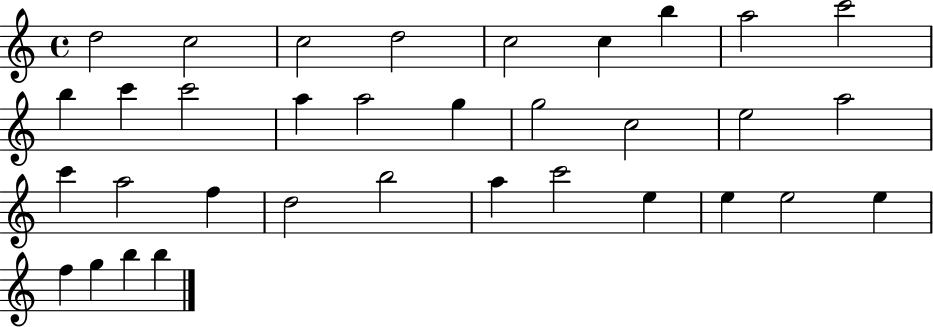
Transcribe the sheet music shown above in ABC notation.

X:1
T:
M:C
L:1/8
K:C
d4 c4 | c4 d4 | c4 c2 b2 | a4 c'4 |
b2 c'2 c'4 | a2 a4 g2 | g4 c4 | e4 a4 |
c'2 a4 f2 | d4 b4 | a2 c'4 e2 | e2 e4 e2 |
f2 g2 b2 b2 |]